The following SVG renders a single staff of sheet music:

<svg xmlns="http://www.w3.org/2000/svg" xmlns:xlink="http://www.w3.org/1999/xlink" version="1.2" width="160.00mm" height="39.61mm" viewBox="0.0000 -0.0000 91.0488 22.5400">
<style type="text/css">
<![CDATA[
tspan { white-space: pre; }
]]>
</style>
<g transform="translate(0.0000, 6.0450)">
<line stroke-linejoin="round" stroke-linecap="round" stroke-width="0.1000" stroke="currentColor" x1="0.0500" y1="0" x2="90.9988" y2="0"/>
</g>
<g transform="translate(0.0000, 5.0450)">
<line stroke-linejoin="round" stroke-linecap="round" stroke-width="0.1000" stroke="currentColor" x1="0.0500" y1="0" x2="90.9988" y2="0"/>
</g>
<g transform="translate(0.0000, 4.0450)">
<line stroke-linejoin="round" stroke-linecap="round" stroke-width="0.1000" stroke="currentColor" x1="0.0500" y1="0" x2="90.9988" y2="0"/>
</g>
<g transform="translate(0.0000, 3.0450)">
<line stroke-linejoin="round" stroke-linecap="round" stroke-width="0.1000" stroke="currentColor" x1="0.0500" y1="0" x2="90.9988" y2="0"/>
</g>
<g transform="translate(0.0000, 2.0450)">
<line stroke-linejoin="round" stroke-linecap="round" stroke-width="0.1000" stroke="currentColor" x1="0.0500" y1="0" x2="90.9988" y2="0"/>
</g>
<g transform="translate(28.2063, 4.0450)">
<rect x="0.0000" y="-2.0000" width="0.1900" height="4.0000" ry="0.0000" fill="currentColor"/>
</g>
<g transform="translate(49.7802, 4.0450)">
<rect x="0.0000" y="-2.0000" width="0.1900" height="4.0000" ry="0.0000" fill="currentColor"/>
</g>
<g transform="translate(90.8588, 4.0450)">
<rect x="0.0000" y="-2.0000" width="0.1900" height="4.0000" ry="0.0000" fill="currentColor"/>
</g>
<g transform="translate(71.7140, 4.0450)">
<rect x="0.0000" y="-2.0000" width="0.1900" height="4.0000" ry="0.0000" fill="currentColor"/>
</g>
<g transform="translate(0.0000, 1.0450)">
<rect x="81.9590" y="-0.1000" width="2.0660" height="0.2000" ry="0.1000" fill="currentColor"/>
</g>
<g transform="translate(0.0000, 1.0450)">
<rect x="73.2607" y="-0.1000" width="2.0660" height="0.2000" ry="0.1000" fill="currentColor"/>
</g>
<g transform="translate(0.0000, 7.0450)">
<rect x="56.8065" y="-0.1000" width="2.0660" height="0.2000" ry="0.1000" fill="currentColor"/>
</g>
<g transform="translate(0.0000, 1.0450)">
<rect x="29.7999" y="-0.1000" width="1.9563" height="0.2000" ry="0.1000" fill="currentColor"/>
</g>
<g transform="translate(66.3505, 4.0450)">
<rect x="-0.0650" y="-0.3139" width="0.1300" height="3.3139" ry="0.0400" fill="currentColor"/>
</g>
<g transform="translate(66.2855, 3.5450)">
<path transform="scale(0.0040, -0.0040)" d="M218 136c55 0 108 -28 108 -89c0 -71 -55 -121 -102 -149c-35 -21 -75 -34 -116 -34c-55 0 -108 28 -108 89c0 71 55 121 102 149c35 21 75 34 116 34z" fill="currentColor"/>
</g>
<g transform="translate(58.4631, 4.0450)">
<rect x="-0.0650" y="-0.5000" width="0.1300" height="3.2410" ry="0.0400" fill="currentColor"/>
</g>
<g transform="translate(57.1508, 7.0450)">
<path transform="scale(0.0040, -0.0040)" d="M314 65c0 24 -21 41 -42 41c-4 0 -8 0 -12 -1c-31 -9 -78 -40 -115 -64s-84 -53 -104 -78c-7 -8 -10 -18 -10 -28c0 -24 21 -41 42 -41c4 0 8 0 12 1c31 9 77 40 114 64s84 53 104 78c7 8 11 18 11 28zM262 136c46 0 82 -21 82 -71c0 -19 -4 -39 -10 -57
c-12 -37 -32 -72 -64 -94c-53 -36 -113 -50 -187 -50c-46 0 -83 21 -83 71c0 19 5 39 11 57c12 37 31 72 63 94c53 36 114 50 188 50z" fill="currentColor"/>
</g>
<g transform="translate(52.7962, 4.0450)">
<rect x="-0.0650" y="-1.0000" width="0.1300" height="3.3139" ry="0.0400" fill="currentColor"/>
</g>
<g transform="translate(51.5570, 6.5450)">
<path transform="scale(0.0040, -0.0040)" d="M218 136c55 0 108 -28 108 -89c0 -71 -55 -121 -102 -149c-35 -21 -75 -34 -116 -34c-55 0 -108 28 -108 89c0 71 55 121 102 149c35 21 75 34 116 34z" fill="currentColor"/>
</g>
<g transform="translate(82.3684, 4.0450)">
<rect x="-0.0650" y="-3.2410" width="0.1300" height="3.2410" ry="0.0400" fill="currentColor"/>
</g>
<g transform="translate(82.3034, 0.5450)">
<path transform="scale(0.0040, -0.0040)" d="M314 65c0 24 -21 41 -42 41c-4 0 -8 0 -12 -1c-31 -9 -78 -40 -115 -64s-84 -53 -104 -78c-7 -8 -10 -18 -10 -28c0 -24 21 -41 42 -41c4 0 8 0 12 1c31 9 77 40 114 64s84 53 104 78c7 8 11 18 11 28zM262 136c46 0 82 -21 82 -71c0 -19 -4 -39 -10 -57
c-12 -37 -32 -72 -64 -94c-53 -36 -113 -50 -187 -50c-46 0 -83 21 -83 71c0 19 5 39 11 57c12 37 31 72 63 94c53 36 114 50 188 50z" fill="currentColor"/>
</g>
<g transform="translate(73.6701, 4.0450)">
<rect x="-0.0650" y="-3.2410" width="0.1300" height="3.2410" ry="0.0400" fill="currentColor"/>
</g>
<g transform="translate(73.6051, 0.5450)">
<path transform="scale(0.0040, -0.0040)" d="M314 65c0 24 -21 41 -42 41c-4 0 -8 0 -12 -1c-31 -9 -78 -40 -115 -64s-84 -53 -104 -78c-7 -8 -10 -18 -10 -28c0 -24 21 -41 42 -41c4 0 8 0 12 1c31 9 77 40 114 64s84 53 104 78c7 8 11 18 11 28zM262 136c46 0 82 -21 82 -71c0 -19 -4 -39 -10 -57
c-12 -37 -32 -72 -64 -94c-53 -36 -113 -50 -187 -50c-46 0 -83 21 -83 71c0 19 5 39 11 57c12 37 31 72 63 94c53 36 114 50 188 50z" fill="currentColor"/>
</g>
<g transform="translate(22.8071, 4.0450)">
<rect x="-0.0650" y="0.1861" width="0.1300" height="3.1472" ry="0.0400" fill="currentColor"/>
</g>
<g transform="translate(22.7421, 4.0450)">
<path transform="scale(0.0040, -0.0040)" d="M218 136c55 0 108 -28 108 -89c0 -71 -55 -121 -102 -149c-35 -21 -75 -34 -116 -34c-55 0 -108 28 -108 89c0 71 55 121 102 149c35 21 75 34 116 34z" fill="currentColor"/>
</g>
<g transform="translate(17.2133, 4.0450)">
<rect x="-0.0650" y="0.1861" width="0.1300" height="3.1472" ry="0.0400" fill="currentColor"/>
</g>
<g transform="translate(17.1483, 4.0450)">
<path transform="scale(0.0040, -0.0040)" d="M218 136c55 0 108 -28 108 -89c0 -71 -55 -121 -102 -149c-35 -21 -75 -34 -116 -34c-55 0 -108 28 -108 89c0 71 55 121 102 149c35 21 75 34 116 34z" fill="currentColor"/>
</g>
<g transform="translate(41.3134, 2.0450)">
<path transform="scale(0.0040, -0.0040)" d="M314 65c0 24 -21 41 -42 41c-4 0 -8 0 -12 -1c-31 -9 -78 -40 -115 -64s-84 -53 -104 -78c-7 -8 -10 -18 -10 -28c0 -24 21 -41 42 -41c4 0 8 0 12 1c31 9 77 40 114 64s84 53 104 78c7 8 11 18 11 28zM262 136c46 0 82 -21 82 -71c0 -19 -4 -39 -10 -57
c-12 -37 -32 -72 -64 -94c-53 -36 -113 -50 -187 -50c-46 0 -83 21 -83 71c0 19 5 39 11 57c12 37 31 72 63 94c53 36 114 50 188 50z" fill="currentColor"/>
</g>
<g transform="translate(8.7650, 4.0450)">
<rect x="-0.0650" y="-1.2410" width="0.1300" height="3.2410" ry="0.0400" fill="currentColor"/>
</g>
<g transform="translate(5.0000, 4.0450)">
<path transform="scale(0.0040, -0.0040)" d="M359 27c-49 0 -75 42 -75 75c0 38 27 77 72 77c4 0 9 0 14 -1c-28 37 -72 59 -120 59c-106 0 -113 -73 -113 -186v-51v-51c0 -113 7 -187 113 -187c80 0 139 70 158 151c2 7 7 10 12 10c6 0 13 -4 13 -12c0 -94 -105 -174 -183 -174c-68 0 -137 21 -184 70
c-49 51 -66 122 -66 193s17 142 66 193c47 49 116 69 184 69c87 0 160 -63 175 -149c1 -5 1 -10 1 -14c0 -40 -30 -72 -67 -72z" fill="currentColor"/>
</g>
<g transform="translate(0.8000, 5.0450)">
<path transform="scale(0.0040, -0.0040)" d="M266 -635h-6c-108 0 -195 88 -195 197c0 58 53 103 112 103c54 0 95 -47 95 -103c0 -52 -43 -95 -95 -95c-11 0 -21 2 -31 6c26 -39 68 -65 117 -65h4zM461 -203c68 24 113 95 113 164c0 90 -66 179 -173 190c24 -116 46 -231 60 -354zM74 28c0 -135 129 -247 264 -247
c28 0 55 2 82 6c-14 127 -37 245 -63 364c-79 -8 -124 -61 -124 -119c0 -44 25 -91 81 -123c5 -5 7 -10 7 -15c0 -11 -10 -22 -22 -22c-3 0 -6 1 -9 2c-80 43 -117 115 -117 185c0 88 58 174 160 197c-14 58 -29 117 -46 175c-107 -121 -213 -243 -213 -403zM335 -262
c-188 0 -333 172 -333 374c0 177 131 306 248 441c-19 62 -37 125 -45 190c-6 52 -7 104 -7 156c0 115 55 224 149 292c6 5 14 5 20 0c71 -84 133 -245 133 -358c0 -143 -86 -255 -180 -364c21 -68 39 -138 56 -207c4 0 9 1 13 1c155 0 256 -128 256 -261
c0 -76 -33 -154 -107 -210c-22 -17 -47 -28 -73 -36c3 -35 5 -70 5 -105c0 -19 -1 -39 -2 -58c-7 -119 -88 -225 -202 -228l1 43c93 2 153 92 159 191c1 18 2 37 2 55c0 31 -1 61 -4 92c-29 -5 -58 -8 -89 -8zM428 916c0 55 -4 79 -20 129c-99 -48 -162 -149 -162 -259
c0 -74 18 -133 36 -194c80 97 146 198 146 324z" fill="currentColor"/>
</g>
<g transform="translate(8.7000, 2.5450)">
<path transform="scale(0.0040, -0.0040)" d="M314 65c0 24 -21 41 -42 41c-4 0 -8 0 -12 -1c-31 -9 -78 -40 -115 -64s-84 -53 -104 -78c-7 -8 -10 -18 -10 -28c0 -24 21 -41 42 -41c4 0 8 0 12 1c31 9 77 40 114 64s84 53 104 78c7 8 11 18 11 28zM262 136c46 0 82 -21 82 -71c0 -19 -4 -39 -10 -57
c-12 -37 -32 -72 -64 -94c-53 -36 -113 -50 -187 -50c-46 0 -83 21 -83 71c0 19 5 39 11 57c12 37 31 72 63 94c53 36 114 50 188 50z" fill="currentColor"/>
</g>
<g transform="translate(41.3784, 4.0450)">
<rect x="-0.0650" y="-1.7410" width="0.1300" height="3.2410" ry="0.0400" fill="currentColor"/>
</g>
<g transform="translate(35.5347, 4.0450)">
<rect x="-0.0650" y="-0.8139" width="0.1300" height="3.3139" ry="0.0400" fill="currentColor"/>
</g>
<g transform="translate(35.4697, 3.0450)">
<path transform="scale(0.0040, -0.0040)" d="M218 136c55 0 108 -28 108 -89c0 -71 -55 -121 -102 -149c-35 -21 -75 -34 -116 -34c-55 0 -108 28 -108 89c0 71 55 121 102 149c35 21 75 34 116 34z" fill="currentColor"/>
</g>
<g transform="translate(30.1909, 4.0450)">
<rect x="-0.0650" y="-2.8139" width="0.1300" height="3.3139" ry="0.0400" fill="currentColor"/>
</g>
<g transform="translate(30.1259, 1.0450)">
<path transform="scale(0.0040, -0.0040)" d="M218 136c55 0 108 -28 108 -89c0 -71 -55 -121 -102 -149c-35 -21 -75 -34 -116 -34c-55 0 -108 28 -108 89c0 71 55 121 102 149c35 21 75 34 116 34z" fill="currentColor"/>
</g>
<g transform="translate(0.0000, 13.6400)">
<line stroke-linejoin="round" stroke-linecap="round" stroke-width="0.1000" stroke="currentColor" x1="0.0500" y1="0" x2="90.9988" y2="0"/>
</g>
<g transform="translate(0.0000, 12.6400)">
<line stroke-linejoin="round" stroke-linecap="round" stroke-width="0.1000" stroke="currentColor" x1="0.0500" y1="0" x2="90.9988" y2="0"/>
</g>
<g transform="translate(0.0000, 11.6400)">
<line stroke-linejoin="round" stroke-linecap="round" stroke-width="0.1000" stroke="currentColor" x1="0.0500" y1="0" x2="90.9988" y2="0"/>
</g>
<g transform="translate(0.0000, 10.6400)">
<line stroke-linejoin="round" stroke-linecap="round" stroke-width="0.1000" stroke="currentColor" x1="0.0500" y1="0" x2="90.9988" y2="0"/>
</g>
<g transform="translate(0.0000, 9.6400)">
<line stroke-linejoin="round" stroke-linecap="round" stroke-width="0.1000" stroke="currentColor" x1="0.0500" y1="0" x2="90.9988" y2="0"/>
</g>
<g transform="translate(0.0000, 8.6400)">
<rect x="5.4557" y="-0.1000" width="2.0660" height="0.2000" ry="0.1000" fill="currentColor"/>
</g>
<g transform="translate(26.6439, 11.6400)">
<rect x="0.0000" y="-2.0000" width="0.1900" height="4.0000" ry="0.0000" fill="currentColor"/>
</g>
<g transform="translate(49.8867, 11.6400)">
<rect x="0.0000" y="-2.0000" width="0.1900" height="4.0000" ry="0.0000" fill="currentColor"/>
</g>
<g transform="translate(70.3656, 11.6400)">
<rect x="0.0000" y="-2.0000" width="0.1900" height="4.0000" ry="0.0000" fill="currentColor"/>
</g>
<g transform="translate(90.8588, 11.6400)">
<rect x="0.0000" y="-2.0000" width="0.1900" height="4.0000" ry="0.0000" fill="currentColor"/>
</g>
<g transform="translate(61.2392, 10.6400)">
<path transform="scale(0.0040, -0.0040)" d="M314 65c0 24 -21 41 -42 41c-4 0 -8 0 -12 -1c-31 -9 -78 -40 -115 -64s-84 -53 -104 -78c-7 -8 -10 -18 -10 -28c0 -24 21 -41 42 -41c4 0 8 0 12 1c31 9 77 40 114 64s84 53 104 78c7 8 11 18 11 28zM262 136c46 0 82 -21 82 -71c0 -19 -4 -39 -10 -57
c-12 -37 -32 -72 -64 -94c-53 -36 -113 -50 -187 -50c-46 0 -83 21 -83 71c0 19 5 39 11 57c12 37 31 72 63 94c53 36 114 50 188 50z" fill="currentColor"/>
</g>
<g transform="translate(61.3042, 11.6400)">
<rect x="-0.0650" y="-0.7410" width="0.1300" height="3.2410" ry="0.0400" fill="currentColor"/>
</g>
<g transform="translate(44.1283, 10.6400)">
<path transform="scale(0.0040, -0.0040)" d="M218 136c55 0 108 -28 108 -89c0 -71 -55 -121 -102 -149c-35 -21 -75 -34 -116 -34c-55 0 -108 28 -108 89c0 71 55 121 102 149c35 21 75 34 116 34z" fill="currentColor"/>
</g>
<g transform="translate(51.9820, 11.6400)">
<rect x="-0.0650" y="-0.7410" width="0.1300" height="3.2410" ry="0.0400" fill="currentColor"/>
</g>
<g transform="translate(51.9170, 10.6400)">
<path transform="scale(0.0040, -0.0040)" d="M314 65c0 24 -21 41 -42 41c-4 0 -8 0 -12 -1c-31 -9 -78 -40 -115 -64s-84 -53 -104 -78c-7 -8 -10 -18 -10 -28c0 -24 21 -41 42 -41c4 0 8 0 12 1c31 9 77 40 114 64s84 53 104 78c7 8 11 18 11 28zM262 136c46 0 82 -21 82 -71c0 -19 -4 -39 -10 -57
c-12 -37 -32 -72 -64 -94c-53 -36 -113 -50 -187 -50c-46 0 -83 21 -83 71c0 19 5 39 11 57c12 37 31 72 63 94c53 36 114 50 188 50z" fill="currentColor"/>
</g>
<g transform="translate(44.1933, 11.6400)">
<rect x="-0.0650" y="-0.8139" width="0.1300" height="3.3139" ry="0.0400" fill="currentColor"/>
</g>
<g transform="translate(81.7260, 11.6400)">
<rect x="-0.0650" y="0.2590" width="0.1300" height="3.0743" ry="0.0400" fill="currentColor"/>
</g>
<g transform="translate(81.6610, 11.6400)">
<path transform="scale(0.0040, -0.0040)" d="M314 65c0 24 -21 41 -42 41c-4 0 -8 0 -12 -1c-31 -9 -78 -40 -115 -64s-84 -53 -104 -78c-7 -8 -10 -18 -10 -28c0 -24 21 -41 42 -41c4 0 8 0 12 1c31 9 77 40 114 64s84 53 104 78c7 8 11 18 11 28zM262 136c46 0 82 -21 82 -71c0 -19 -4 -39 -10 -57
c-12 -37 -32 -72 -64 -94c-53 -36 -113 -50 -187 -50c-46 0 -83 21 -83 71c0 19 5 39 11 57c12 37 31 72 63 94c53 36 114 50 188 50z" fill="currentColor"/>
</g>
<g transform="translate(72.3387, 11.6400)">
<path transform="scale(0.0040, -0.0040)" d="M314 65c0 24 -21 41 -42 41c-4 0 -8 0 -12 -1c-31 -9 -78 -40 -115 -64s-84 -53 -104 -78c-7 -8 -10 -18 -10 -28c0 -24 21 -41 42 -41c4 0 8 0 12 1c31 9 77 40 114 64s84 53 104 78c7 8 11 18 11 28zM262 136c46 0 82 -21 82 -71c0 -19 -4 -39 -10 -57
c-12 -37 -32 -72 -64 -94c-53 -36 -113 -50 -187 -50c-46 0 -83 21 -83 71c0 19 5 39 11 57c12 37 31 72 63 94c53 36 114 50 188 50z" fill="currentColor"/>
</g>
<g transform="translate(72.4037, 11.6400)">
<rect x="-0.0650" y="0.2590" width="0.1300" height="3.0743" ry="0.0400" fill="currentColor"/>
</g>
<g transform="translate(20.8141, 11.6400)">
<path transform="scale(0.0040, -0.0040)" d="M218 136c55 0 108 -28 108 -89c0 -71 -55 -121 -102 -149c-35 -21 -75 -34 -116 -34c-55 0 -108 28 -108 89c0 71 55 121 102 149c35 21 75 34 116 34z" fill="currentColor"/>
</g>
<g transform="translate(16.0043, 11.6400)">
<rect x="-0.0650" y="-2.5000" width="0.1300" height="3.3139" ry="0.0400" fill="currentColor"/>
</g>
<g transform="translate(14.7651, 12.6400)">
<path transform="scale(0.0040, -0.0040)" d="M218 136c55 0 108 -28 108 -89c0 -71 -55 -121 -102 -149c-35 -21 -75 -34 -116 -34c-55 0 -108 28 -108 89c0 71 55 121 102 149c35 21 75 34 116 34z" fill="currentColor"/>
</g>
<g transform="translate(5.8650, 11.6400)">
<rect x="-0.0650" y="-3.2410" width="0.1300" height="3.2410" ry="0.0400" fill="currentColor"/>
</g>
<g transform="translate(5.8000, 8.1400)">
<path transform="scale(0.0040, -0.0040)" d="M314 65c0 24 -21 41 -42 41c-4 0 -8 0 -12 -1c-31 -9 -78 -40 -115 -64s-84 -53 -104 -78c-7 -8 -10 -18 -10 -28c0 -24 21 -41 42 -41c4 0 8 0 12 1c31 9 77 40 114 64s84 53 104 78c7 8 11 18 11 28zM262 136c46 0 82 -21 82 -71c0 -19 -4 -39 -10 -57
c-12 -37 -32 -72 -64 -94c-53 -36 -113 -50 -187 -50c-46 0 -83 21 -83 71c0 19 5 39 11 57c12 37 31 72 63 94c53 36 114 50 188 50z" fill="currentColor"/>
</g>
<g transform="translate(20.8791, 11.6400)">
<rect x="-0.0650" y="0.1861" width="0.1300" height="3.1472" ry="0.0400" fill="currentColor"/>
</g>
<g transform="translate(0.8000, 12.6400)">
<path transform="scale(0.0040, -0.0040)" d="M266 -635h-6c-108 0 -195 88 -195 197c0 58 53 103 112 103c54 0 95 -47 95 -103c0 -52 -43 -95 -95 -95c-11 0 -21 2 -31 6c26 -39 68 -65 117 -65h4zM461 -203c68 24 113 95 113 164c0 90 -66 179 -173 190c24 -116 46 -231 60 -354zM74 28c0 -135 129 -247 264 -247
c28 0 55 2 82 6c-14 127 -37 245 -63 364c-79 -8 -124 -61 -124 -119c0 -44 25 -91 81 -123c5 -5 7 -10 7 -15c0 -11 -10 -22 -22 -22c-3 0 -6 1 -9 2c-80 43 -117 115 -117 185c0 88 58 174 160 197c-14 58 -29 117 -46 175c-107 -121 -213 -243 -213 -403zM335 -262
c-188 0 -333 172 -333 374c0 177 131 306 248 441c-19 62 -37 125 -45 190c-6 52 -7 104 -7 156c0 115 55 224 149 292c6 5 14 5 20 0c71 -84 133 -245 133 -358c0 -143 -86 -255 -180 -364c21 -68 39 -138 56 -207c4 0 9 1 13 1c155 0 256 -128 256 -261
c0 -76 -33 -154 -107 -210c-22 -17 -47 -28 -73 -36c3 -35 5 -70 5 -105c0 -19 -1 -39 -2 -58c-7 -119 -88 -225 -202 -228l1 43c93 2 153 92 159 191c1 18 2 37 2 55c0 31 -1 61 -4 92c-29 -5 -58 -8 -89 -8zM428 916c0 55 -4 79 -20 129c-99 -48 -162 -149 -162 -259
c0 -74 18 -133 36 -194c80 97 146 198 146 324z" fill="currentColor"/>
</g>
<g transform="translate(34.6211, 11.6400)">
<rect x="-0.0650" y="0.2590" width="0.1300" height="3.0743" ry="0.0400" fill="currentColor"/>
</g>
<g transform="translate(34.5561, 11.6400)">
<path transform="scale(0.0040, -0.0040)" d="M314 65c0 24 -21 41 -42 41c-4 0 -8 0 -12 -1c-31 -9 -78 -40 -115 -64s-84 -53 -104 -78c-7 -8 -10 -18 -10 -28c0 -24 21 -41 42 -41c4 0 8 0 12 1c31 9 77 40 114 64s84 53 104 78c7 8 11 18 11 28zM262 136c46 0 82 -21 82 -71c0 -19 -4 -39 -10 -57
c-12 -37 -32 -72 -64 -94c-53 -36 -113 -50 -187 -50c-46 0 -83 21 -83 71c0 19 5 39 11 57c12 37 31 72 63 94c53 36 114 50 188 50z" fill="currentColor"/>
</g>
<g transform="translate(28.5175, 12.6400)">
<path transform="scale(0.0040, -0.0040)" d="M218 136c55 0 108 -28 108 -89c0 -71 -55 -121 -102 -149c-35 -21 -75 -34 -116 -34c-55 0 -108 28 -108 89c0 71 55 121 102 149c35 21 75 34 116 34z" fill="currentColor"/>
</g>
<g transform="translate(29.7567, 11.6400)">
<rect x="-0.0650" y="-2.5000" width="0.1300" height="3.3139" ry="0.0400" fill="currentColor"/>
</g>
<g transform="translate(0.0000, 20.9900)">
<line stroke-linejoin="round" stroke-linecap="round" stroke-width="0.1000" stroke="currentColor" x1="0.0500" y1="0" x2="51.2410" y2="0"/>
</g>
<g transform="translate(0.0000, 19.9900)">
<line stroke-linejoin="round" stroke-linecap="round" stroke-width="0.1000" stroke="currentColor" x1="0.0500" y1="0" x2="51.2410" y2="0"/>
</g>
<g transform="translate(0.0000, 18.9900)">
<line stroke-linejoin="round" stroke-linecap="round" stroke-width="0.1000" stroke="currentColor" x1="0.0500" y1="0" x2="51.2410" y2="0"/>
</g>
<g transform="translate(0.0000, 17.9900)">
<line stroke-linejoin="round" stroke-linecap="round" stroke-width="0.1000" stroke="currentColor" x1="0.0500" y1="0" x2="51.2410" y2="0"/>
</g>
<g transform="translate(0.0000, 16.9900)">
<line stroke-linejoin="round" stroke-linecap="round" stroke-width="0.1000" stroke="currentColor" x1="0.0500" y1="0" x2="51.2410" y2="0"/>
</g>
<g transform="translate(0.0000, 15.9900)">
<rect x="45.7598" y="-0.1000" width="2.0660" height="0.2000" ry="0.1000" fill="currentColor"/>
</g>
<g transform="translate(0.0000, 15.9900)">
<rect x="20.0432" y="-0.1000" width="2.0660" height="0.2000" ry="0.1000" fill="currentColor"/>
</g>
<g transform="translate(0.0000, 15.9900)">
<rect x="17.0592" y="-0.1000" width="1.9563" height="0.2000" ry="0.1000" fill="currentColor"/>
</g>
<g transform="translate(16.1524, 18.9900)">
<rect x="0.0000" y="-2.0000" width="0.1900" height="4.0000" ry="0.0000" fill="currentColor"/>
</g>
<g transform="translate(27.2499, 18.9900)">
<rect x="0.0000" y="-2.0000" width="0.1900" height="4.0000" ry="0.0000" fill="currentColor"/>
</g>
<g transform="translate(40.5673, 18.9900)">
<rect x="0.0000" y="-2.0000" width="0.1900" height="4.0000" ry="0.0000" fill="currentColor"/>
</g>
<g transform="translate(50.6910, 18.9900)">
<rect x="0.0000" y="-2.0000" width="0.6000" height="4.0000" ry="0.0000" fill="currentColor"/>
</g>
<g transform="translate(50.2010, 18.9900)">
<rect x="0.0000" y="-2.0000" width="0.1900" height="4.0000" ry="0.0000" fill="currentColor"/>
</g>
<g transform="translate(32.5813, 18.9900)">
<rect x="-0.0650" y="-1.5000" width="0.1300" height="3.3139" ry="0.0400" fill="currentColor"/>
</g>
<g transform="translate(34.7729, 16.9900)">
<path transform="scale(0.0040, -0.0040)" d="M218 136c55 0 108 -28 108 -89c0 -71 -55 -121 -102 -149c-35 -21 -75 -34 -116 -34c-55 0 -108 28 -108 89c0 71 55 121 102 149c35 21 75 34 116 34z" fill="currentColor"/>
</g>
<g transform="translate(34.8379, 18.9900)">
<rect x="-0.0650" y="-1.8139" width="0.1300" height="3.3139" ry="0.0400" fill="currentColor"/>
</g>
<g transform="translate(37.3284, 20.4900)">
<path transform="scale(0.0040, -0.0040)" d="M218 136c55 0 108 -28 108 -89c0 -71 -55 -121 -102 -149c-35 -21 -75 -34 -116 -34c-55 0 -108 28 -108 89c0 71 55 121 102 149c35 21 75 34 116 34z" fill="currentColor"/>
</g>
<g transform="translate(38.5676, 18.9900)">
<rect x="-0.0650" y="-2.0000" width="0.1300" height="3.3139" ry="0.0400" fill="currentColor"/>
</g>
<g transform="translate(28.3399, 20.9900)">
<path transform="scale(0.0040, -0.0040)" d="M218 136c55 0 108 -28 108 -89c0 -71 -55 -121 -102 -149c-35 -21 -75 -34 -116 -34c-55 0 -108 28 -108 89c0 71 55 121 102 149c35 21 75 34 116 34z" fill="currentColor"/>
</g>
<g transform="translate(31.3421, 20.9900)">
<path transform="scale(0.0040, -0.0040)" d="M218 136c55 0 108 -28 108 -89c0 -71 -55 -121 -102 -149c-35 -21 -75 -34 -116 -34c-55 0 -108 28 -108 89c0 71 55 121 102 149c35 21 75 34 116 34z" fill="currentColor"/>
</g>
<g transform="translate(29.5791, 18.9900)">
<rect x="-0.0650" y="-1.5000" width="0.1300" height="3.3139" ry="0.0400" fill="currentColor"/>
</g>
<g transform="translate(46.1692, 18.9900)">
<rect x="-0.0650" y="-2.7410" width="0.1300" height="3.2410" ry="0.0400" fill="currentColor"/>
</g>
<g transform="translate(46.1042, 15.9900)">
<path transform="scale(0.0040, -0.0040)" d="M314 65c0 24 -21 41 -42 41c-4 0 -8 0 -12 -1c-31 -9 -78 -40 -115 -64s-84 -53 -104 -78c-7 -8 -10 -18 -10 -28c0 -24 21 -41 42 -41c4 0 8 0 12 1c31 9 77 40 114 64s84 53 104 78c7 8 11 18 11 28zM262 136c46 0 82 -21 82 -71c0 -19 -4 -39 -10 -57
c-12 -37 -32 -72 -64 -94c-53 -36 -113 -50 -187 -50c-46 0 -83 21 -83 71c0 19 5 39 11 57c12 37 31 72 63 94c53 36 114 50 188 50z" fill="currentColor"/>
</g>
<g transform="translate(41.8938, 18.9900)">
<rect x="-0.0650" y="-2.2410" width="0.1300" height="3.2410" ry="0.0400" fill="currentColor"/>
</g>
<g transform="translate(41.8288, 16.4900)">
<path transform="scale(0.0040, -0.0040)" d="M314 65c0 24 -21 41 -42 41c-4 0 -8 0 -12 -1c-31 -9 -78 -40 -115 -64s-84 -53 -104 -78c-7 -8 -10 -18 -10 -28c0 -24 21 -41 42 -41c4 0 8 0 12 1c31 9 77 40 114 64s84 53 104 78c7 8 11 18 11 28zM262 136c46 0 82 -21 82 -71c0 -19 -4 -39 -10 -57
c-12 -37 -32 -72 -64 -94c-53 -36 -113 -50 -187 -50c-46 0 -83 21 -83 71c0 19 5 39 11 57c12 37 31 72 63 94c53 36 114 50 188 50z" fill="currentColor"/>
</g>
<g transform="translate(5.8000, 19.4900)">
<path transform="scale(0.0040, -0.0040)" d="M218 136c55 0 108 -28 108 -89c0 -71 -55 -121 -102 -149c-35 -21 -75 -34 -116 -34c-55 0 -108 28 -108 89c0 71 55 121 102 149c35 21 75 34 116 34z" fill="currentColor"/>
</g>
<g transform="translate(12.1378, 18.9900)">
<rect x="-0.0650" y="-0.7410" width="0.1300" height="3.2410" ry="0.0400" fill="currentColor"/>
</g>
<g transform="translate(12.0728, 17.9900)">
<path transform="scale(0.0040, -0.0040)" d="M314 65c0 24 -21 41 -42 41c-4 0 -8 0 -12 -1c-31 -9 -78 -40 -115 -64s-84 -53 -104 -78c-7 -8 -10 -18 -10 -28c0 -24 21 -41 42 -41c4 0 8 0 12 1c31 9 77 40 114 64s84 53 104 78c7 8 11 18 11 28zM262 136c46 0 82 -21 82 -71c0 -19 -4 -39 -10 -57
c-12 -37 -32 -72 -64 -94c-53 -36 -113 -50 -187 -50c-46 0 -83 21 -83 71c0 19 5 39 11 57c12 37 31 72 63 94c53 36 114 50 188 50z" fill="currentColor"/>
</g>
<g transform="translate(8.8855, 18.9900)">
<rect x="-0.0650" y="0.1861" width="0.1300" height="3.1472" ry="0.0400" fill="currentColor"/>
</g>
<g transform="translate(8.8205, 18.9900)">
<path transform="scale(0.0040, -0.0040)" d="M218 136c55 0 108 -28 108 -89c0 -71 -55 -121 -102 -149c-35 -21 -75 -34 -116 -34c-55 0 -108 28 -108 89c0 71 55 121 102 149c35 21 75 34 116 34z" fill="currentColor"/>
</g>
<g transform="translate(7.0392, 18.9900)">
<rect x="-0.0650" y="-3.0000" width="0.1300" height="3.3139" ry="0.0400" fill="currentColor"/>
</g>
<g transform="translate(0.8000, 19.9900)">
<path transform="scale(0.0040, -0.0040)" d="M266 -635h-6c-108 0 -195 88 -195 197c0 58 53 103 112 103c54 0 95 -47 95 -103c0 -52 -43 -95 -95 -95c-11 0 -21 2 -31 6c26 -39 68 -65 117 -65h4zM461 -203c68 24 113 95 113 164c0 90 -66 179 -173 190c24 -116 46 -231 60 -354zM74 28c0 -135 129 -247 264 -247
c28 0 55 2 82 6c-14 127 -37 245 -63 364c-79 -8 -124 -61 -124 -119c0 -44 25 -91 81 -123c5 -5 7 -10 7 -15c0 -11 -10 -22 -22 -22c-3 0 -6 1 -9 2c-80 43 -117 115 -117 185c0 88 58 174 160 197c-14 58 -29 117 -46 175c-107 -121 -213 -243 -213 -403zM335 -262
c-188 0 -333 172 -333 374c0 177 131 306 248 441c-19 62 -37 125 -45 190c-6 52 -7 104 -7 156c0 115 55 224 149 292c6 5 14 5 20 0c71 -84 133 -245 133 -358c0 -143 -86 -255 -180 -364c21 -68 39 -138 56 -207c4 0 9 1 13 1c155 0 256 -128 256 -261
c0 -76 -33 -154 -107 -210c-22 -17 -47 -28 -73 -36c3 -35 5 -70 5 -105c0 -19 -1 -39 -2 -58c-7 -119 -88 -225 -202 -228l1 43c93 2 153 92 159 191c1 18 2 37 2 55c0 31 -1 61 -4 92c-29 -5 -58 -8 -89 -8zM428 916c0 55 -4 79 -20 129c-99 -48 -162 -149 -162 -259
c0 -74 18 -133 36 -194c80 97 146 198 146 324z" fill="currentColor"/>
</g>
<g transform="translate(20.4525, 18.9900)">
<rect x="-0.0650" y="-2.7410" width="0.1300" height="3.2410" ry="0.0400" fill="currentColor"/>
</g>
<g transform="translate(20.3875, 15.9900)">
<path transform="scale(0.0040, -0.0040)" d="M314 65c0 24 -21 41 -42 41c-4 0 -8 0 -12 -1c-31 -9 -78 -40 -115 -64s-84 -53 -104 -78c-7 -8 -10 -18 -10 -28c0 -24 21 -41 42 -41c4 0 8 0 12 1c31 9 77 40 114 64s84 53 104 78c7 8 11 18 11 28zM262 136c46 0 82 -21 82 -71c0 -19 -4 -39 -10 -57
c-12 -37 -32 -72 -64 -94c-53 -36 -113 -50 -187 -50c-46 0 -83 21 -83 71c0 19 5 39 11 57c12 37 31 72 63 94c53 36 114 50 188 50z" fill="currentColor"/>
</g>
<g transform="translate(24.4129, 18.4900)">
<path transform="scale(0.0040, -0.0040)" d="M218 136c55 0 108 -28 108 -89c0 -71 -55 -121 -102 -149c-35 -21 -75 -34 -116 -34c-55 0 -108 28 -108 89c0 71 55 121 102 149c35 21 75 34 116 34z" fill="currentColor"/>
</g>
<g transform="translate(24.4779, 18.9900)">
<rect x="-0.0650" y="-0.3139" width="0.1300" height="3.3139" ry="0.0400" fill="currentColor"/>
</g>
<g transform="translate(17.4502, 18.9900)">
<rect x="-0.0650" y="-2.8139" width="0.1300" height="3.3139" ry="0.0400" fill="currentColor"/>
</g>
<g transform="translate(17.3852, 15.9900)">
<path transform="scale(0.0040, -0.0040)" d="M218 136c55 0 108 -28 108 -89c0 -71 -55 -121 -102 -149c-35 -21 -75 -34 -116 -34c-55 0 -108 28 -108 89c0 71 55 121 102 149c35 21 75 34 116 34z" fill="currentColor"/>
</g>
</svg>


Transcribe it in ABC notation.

X:1
T:
M:C
L:1/8
K:C
e4 B2 B2 | a2 d2 f4 | D2 C4 c2 | b4 b4 |
b4 G2 B2 | G2 B4 d2 | d4 d4 | B4 B4 |
A2 B2 d4 | a2 a4 c2 | E2 E2 f2 F2 | g4 a4 |]